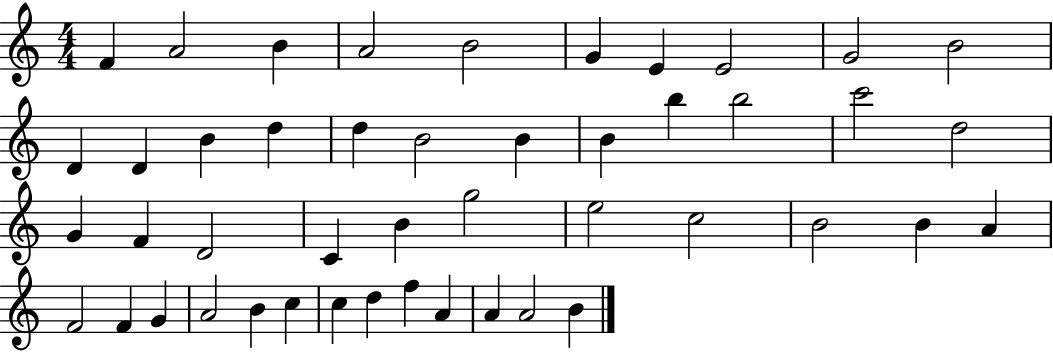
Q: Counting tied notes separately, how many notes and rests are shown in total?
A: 46